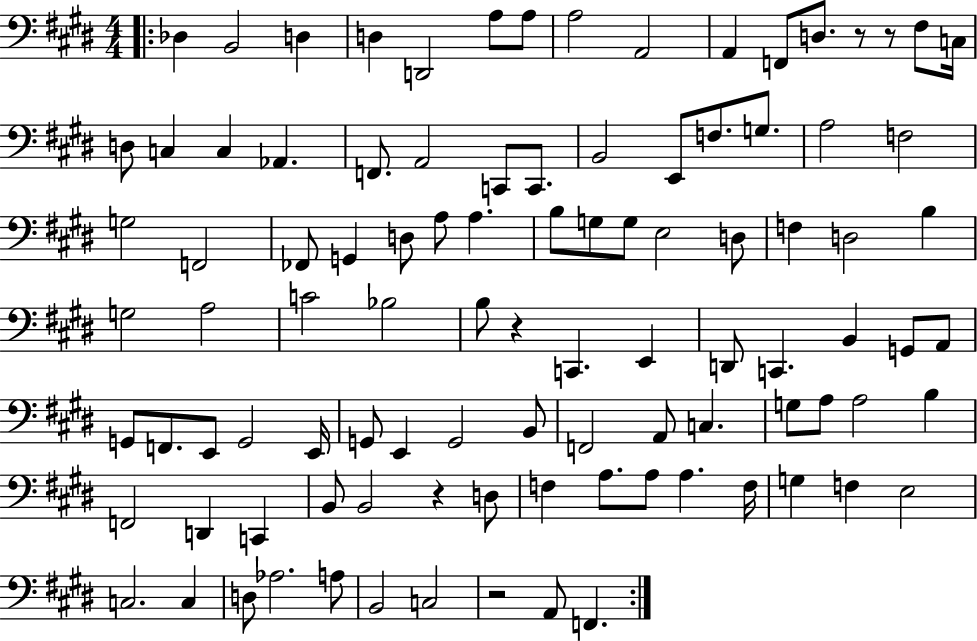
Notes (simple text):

Db3/q B2/h D3/q D3/q D2/h A3/e A3/e A3/h A2/h A2/q F2/e D3/e. R/e R/e F#3/e C3/s D3/e C3/q C3/q Ab2/q. F2/e. A2/h C2/e C2/e. B2/h E2/e F3/e. G3/e. A3/h F3/h G3/h F2/h Fb2/e G2/q D3/e A3/e A3/q. B3/e G3/e G3/e E3/h D3/e F3/q D3/h B3/q G3/h A3/h C4/h Bb3/h B3/e R/q C2/q. E2/q D2/e C2/q. B2/q G2/e A2/e G2/e F2/e. E2/e G2/h E2/s G2/e E2/q G2/h B2/e F2/h A2/e C3/q. G3/e A3/e A3/h B3/q F2/h D2/q C2/q B2/e B2/h R/q D3/e F3/q A3/e. A3/e A3/q. F3/s G3/q F3/q E3/h C3/h. C3/q D3/e Ab3/h. A3/e B2/h C3/h R/h A2/e F2/q.